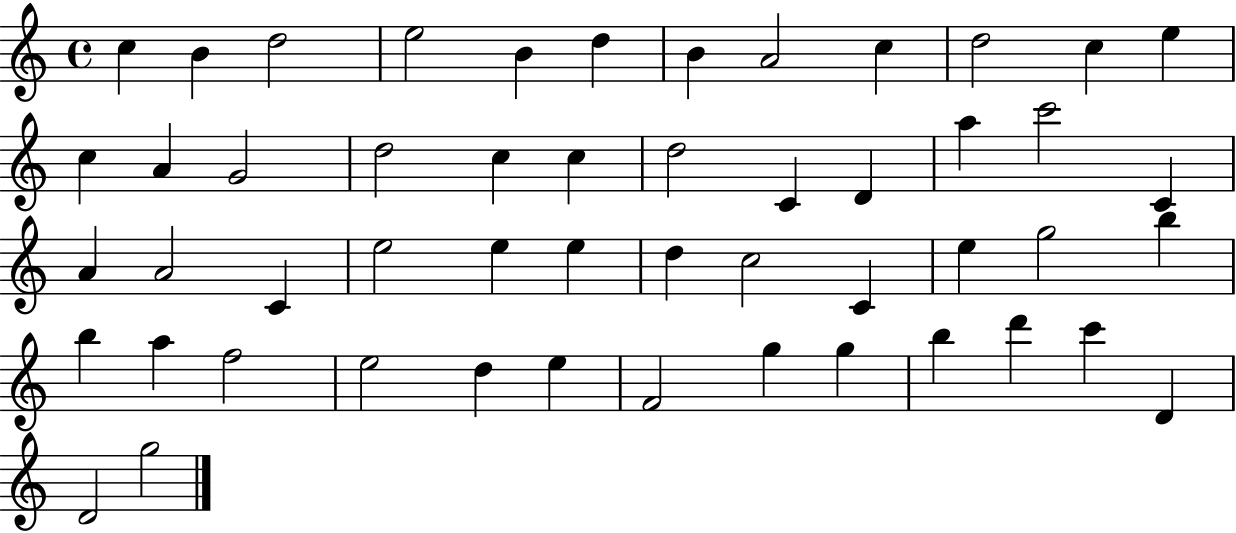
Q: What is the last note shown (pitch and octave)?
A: G5